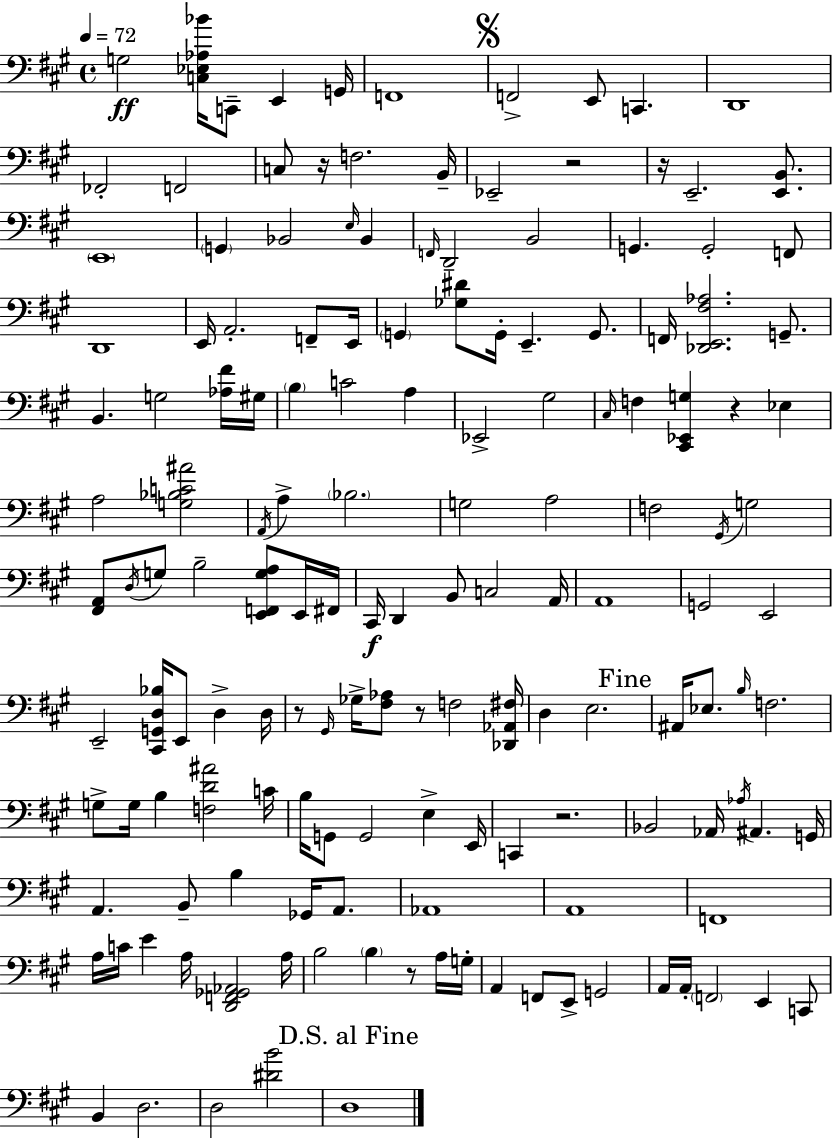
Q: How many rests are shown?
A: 8